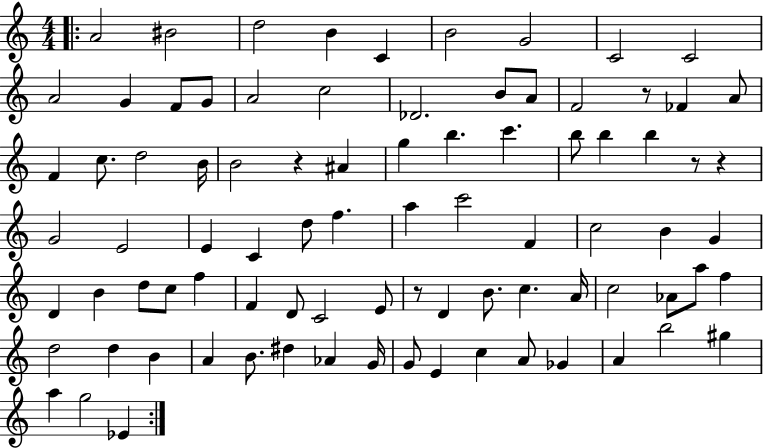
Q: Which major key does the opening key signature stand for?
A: C major